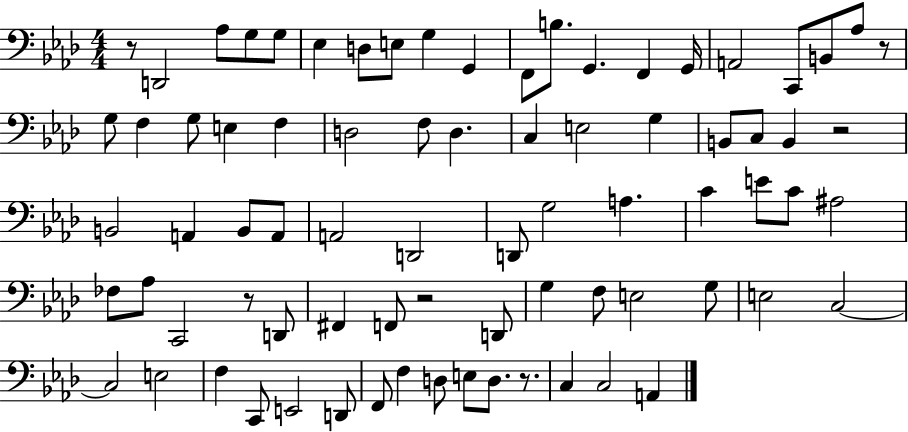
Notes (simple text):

R/e D2/h Ab3/e G3/e G3/e Eb3/q D3/e E3/e G3/q G2/q F2/e B3/e. G2/q. F2/q G2/s A2/h C2/e B2/e Ab3/e R/e G3/e F3/q G3/e E3/q F3/q D3/h F3/e D3/q. C3/q E3/h G3/q B2/e C3/e B2/q R/h B2/h A2/q B2/e A2/e A2/h D2/h D2/e G3/h A3/q. C4/q E4/e C4/e A#3/h Fb3/e Ab3/e C2/h R/e D2/e F#2/q F2/e R/h D2/e G3/q F3/e E3/h G3/e E3/h C3/h C3/h E3/h F3/q C2/e E2/h D2/e F2/e F3/q D3/e E3/e D3/e. R/e. C3/q C3/h A2/q